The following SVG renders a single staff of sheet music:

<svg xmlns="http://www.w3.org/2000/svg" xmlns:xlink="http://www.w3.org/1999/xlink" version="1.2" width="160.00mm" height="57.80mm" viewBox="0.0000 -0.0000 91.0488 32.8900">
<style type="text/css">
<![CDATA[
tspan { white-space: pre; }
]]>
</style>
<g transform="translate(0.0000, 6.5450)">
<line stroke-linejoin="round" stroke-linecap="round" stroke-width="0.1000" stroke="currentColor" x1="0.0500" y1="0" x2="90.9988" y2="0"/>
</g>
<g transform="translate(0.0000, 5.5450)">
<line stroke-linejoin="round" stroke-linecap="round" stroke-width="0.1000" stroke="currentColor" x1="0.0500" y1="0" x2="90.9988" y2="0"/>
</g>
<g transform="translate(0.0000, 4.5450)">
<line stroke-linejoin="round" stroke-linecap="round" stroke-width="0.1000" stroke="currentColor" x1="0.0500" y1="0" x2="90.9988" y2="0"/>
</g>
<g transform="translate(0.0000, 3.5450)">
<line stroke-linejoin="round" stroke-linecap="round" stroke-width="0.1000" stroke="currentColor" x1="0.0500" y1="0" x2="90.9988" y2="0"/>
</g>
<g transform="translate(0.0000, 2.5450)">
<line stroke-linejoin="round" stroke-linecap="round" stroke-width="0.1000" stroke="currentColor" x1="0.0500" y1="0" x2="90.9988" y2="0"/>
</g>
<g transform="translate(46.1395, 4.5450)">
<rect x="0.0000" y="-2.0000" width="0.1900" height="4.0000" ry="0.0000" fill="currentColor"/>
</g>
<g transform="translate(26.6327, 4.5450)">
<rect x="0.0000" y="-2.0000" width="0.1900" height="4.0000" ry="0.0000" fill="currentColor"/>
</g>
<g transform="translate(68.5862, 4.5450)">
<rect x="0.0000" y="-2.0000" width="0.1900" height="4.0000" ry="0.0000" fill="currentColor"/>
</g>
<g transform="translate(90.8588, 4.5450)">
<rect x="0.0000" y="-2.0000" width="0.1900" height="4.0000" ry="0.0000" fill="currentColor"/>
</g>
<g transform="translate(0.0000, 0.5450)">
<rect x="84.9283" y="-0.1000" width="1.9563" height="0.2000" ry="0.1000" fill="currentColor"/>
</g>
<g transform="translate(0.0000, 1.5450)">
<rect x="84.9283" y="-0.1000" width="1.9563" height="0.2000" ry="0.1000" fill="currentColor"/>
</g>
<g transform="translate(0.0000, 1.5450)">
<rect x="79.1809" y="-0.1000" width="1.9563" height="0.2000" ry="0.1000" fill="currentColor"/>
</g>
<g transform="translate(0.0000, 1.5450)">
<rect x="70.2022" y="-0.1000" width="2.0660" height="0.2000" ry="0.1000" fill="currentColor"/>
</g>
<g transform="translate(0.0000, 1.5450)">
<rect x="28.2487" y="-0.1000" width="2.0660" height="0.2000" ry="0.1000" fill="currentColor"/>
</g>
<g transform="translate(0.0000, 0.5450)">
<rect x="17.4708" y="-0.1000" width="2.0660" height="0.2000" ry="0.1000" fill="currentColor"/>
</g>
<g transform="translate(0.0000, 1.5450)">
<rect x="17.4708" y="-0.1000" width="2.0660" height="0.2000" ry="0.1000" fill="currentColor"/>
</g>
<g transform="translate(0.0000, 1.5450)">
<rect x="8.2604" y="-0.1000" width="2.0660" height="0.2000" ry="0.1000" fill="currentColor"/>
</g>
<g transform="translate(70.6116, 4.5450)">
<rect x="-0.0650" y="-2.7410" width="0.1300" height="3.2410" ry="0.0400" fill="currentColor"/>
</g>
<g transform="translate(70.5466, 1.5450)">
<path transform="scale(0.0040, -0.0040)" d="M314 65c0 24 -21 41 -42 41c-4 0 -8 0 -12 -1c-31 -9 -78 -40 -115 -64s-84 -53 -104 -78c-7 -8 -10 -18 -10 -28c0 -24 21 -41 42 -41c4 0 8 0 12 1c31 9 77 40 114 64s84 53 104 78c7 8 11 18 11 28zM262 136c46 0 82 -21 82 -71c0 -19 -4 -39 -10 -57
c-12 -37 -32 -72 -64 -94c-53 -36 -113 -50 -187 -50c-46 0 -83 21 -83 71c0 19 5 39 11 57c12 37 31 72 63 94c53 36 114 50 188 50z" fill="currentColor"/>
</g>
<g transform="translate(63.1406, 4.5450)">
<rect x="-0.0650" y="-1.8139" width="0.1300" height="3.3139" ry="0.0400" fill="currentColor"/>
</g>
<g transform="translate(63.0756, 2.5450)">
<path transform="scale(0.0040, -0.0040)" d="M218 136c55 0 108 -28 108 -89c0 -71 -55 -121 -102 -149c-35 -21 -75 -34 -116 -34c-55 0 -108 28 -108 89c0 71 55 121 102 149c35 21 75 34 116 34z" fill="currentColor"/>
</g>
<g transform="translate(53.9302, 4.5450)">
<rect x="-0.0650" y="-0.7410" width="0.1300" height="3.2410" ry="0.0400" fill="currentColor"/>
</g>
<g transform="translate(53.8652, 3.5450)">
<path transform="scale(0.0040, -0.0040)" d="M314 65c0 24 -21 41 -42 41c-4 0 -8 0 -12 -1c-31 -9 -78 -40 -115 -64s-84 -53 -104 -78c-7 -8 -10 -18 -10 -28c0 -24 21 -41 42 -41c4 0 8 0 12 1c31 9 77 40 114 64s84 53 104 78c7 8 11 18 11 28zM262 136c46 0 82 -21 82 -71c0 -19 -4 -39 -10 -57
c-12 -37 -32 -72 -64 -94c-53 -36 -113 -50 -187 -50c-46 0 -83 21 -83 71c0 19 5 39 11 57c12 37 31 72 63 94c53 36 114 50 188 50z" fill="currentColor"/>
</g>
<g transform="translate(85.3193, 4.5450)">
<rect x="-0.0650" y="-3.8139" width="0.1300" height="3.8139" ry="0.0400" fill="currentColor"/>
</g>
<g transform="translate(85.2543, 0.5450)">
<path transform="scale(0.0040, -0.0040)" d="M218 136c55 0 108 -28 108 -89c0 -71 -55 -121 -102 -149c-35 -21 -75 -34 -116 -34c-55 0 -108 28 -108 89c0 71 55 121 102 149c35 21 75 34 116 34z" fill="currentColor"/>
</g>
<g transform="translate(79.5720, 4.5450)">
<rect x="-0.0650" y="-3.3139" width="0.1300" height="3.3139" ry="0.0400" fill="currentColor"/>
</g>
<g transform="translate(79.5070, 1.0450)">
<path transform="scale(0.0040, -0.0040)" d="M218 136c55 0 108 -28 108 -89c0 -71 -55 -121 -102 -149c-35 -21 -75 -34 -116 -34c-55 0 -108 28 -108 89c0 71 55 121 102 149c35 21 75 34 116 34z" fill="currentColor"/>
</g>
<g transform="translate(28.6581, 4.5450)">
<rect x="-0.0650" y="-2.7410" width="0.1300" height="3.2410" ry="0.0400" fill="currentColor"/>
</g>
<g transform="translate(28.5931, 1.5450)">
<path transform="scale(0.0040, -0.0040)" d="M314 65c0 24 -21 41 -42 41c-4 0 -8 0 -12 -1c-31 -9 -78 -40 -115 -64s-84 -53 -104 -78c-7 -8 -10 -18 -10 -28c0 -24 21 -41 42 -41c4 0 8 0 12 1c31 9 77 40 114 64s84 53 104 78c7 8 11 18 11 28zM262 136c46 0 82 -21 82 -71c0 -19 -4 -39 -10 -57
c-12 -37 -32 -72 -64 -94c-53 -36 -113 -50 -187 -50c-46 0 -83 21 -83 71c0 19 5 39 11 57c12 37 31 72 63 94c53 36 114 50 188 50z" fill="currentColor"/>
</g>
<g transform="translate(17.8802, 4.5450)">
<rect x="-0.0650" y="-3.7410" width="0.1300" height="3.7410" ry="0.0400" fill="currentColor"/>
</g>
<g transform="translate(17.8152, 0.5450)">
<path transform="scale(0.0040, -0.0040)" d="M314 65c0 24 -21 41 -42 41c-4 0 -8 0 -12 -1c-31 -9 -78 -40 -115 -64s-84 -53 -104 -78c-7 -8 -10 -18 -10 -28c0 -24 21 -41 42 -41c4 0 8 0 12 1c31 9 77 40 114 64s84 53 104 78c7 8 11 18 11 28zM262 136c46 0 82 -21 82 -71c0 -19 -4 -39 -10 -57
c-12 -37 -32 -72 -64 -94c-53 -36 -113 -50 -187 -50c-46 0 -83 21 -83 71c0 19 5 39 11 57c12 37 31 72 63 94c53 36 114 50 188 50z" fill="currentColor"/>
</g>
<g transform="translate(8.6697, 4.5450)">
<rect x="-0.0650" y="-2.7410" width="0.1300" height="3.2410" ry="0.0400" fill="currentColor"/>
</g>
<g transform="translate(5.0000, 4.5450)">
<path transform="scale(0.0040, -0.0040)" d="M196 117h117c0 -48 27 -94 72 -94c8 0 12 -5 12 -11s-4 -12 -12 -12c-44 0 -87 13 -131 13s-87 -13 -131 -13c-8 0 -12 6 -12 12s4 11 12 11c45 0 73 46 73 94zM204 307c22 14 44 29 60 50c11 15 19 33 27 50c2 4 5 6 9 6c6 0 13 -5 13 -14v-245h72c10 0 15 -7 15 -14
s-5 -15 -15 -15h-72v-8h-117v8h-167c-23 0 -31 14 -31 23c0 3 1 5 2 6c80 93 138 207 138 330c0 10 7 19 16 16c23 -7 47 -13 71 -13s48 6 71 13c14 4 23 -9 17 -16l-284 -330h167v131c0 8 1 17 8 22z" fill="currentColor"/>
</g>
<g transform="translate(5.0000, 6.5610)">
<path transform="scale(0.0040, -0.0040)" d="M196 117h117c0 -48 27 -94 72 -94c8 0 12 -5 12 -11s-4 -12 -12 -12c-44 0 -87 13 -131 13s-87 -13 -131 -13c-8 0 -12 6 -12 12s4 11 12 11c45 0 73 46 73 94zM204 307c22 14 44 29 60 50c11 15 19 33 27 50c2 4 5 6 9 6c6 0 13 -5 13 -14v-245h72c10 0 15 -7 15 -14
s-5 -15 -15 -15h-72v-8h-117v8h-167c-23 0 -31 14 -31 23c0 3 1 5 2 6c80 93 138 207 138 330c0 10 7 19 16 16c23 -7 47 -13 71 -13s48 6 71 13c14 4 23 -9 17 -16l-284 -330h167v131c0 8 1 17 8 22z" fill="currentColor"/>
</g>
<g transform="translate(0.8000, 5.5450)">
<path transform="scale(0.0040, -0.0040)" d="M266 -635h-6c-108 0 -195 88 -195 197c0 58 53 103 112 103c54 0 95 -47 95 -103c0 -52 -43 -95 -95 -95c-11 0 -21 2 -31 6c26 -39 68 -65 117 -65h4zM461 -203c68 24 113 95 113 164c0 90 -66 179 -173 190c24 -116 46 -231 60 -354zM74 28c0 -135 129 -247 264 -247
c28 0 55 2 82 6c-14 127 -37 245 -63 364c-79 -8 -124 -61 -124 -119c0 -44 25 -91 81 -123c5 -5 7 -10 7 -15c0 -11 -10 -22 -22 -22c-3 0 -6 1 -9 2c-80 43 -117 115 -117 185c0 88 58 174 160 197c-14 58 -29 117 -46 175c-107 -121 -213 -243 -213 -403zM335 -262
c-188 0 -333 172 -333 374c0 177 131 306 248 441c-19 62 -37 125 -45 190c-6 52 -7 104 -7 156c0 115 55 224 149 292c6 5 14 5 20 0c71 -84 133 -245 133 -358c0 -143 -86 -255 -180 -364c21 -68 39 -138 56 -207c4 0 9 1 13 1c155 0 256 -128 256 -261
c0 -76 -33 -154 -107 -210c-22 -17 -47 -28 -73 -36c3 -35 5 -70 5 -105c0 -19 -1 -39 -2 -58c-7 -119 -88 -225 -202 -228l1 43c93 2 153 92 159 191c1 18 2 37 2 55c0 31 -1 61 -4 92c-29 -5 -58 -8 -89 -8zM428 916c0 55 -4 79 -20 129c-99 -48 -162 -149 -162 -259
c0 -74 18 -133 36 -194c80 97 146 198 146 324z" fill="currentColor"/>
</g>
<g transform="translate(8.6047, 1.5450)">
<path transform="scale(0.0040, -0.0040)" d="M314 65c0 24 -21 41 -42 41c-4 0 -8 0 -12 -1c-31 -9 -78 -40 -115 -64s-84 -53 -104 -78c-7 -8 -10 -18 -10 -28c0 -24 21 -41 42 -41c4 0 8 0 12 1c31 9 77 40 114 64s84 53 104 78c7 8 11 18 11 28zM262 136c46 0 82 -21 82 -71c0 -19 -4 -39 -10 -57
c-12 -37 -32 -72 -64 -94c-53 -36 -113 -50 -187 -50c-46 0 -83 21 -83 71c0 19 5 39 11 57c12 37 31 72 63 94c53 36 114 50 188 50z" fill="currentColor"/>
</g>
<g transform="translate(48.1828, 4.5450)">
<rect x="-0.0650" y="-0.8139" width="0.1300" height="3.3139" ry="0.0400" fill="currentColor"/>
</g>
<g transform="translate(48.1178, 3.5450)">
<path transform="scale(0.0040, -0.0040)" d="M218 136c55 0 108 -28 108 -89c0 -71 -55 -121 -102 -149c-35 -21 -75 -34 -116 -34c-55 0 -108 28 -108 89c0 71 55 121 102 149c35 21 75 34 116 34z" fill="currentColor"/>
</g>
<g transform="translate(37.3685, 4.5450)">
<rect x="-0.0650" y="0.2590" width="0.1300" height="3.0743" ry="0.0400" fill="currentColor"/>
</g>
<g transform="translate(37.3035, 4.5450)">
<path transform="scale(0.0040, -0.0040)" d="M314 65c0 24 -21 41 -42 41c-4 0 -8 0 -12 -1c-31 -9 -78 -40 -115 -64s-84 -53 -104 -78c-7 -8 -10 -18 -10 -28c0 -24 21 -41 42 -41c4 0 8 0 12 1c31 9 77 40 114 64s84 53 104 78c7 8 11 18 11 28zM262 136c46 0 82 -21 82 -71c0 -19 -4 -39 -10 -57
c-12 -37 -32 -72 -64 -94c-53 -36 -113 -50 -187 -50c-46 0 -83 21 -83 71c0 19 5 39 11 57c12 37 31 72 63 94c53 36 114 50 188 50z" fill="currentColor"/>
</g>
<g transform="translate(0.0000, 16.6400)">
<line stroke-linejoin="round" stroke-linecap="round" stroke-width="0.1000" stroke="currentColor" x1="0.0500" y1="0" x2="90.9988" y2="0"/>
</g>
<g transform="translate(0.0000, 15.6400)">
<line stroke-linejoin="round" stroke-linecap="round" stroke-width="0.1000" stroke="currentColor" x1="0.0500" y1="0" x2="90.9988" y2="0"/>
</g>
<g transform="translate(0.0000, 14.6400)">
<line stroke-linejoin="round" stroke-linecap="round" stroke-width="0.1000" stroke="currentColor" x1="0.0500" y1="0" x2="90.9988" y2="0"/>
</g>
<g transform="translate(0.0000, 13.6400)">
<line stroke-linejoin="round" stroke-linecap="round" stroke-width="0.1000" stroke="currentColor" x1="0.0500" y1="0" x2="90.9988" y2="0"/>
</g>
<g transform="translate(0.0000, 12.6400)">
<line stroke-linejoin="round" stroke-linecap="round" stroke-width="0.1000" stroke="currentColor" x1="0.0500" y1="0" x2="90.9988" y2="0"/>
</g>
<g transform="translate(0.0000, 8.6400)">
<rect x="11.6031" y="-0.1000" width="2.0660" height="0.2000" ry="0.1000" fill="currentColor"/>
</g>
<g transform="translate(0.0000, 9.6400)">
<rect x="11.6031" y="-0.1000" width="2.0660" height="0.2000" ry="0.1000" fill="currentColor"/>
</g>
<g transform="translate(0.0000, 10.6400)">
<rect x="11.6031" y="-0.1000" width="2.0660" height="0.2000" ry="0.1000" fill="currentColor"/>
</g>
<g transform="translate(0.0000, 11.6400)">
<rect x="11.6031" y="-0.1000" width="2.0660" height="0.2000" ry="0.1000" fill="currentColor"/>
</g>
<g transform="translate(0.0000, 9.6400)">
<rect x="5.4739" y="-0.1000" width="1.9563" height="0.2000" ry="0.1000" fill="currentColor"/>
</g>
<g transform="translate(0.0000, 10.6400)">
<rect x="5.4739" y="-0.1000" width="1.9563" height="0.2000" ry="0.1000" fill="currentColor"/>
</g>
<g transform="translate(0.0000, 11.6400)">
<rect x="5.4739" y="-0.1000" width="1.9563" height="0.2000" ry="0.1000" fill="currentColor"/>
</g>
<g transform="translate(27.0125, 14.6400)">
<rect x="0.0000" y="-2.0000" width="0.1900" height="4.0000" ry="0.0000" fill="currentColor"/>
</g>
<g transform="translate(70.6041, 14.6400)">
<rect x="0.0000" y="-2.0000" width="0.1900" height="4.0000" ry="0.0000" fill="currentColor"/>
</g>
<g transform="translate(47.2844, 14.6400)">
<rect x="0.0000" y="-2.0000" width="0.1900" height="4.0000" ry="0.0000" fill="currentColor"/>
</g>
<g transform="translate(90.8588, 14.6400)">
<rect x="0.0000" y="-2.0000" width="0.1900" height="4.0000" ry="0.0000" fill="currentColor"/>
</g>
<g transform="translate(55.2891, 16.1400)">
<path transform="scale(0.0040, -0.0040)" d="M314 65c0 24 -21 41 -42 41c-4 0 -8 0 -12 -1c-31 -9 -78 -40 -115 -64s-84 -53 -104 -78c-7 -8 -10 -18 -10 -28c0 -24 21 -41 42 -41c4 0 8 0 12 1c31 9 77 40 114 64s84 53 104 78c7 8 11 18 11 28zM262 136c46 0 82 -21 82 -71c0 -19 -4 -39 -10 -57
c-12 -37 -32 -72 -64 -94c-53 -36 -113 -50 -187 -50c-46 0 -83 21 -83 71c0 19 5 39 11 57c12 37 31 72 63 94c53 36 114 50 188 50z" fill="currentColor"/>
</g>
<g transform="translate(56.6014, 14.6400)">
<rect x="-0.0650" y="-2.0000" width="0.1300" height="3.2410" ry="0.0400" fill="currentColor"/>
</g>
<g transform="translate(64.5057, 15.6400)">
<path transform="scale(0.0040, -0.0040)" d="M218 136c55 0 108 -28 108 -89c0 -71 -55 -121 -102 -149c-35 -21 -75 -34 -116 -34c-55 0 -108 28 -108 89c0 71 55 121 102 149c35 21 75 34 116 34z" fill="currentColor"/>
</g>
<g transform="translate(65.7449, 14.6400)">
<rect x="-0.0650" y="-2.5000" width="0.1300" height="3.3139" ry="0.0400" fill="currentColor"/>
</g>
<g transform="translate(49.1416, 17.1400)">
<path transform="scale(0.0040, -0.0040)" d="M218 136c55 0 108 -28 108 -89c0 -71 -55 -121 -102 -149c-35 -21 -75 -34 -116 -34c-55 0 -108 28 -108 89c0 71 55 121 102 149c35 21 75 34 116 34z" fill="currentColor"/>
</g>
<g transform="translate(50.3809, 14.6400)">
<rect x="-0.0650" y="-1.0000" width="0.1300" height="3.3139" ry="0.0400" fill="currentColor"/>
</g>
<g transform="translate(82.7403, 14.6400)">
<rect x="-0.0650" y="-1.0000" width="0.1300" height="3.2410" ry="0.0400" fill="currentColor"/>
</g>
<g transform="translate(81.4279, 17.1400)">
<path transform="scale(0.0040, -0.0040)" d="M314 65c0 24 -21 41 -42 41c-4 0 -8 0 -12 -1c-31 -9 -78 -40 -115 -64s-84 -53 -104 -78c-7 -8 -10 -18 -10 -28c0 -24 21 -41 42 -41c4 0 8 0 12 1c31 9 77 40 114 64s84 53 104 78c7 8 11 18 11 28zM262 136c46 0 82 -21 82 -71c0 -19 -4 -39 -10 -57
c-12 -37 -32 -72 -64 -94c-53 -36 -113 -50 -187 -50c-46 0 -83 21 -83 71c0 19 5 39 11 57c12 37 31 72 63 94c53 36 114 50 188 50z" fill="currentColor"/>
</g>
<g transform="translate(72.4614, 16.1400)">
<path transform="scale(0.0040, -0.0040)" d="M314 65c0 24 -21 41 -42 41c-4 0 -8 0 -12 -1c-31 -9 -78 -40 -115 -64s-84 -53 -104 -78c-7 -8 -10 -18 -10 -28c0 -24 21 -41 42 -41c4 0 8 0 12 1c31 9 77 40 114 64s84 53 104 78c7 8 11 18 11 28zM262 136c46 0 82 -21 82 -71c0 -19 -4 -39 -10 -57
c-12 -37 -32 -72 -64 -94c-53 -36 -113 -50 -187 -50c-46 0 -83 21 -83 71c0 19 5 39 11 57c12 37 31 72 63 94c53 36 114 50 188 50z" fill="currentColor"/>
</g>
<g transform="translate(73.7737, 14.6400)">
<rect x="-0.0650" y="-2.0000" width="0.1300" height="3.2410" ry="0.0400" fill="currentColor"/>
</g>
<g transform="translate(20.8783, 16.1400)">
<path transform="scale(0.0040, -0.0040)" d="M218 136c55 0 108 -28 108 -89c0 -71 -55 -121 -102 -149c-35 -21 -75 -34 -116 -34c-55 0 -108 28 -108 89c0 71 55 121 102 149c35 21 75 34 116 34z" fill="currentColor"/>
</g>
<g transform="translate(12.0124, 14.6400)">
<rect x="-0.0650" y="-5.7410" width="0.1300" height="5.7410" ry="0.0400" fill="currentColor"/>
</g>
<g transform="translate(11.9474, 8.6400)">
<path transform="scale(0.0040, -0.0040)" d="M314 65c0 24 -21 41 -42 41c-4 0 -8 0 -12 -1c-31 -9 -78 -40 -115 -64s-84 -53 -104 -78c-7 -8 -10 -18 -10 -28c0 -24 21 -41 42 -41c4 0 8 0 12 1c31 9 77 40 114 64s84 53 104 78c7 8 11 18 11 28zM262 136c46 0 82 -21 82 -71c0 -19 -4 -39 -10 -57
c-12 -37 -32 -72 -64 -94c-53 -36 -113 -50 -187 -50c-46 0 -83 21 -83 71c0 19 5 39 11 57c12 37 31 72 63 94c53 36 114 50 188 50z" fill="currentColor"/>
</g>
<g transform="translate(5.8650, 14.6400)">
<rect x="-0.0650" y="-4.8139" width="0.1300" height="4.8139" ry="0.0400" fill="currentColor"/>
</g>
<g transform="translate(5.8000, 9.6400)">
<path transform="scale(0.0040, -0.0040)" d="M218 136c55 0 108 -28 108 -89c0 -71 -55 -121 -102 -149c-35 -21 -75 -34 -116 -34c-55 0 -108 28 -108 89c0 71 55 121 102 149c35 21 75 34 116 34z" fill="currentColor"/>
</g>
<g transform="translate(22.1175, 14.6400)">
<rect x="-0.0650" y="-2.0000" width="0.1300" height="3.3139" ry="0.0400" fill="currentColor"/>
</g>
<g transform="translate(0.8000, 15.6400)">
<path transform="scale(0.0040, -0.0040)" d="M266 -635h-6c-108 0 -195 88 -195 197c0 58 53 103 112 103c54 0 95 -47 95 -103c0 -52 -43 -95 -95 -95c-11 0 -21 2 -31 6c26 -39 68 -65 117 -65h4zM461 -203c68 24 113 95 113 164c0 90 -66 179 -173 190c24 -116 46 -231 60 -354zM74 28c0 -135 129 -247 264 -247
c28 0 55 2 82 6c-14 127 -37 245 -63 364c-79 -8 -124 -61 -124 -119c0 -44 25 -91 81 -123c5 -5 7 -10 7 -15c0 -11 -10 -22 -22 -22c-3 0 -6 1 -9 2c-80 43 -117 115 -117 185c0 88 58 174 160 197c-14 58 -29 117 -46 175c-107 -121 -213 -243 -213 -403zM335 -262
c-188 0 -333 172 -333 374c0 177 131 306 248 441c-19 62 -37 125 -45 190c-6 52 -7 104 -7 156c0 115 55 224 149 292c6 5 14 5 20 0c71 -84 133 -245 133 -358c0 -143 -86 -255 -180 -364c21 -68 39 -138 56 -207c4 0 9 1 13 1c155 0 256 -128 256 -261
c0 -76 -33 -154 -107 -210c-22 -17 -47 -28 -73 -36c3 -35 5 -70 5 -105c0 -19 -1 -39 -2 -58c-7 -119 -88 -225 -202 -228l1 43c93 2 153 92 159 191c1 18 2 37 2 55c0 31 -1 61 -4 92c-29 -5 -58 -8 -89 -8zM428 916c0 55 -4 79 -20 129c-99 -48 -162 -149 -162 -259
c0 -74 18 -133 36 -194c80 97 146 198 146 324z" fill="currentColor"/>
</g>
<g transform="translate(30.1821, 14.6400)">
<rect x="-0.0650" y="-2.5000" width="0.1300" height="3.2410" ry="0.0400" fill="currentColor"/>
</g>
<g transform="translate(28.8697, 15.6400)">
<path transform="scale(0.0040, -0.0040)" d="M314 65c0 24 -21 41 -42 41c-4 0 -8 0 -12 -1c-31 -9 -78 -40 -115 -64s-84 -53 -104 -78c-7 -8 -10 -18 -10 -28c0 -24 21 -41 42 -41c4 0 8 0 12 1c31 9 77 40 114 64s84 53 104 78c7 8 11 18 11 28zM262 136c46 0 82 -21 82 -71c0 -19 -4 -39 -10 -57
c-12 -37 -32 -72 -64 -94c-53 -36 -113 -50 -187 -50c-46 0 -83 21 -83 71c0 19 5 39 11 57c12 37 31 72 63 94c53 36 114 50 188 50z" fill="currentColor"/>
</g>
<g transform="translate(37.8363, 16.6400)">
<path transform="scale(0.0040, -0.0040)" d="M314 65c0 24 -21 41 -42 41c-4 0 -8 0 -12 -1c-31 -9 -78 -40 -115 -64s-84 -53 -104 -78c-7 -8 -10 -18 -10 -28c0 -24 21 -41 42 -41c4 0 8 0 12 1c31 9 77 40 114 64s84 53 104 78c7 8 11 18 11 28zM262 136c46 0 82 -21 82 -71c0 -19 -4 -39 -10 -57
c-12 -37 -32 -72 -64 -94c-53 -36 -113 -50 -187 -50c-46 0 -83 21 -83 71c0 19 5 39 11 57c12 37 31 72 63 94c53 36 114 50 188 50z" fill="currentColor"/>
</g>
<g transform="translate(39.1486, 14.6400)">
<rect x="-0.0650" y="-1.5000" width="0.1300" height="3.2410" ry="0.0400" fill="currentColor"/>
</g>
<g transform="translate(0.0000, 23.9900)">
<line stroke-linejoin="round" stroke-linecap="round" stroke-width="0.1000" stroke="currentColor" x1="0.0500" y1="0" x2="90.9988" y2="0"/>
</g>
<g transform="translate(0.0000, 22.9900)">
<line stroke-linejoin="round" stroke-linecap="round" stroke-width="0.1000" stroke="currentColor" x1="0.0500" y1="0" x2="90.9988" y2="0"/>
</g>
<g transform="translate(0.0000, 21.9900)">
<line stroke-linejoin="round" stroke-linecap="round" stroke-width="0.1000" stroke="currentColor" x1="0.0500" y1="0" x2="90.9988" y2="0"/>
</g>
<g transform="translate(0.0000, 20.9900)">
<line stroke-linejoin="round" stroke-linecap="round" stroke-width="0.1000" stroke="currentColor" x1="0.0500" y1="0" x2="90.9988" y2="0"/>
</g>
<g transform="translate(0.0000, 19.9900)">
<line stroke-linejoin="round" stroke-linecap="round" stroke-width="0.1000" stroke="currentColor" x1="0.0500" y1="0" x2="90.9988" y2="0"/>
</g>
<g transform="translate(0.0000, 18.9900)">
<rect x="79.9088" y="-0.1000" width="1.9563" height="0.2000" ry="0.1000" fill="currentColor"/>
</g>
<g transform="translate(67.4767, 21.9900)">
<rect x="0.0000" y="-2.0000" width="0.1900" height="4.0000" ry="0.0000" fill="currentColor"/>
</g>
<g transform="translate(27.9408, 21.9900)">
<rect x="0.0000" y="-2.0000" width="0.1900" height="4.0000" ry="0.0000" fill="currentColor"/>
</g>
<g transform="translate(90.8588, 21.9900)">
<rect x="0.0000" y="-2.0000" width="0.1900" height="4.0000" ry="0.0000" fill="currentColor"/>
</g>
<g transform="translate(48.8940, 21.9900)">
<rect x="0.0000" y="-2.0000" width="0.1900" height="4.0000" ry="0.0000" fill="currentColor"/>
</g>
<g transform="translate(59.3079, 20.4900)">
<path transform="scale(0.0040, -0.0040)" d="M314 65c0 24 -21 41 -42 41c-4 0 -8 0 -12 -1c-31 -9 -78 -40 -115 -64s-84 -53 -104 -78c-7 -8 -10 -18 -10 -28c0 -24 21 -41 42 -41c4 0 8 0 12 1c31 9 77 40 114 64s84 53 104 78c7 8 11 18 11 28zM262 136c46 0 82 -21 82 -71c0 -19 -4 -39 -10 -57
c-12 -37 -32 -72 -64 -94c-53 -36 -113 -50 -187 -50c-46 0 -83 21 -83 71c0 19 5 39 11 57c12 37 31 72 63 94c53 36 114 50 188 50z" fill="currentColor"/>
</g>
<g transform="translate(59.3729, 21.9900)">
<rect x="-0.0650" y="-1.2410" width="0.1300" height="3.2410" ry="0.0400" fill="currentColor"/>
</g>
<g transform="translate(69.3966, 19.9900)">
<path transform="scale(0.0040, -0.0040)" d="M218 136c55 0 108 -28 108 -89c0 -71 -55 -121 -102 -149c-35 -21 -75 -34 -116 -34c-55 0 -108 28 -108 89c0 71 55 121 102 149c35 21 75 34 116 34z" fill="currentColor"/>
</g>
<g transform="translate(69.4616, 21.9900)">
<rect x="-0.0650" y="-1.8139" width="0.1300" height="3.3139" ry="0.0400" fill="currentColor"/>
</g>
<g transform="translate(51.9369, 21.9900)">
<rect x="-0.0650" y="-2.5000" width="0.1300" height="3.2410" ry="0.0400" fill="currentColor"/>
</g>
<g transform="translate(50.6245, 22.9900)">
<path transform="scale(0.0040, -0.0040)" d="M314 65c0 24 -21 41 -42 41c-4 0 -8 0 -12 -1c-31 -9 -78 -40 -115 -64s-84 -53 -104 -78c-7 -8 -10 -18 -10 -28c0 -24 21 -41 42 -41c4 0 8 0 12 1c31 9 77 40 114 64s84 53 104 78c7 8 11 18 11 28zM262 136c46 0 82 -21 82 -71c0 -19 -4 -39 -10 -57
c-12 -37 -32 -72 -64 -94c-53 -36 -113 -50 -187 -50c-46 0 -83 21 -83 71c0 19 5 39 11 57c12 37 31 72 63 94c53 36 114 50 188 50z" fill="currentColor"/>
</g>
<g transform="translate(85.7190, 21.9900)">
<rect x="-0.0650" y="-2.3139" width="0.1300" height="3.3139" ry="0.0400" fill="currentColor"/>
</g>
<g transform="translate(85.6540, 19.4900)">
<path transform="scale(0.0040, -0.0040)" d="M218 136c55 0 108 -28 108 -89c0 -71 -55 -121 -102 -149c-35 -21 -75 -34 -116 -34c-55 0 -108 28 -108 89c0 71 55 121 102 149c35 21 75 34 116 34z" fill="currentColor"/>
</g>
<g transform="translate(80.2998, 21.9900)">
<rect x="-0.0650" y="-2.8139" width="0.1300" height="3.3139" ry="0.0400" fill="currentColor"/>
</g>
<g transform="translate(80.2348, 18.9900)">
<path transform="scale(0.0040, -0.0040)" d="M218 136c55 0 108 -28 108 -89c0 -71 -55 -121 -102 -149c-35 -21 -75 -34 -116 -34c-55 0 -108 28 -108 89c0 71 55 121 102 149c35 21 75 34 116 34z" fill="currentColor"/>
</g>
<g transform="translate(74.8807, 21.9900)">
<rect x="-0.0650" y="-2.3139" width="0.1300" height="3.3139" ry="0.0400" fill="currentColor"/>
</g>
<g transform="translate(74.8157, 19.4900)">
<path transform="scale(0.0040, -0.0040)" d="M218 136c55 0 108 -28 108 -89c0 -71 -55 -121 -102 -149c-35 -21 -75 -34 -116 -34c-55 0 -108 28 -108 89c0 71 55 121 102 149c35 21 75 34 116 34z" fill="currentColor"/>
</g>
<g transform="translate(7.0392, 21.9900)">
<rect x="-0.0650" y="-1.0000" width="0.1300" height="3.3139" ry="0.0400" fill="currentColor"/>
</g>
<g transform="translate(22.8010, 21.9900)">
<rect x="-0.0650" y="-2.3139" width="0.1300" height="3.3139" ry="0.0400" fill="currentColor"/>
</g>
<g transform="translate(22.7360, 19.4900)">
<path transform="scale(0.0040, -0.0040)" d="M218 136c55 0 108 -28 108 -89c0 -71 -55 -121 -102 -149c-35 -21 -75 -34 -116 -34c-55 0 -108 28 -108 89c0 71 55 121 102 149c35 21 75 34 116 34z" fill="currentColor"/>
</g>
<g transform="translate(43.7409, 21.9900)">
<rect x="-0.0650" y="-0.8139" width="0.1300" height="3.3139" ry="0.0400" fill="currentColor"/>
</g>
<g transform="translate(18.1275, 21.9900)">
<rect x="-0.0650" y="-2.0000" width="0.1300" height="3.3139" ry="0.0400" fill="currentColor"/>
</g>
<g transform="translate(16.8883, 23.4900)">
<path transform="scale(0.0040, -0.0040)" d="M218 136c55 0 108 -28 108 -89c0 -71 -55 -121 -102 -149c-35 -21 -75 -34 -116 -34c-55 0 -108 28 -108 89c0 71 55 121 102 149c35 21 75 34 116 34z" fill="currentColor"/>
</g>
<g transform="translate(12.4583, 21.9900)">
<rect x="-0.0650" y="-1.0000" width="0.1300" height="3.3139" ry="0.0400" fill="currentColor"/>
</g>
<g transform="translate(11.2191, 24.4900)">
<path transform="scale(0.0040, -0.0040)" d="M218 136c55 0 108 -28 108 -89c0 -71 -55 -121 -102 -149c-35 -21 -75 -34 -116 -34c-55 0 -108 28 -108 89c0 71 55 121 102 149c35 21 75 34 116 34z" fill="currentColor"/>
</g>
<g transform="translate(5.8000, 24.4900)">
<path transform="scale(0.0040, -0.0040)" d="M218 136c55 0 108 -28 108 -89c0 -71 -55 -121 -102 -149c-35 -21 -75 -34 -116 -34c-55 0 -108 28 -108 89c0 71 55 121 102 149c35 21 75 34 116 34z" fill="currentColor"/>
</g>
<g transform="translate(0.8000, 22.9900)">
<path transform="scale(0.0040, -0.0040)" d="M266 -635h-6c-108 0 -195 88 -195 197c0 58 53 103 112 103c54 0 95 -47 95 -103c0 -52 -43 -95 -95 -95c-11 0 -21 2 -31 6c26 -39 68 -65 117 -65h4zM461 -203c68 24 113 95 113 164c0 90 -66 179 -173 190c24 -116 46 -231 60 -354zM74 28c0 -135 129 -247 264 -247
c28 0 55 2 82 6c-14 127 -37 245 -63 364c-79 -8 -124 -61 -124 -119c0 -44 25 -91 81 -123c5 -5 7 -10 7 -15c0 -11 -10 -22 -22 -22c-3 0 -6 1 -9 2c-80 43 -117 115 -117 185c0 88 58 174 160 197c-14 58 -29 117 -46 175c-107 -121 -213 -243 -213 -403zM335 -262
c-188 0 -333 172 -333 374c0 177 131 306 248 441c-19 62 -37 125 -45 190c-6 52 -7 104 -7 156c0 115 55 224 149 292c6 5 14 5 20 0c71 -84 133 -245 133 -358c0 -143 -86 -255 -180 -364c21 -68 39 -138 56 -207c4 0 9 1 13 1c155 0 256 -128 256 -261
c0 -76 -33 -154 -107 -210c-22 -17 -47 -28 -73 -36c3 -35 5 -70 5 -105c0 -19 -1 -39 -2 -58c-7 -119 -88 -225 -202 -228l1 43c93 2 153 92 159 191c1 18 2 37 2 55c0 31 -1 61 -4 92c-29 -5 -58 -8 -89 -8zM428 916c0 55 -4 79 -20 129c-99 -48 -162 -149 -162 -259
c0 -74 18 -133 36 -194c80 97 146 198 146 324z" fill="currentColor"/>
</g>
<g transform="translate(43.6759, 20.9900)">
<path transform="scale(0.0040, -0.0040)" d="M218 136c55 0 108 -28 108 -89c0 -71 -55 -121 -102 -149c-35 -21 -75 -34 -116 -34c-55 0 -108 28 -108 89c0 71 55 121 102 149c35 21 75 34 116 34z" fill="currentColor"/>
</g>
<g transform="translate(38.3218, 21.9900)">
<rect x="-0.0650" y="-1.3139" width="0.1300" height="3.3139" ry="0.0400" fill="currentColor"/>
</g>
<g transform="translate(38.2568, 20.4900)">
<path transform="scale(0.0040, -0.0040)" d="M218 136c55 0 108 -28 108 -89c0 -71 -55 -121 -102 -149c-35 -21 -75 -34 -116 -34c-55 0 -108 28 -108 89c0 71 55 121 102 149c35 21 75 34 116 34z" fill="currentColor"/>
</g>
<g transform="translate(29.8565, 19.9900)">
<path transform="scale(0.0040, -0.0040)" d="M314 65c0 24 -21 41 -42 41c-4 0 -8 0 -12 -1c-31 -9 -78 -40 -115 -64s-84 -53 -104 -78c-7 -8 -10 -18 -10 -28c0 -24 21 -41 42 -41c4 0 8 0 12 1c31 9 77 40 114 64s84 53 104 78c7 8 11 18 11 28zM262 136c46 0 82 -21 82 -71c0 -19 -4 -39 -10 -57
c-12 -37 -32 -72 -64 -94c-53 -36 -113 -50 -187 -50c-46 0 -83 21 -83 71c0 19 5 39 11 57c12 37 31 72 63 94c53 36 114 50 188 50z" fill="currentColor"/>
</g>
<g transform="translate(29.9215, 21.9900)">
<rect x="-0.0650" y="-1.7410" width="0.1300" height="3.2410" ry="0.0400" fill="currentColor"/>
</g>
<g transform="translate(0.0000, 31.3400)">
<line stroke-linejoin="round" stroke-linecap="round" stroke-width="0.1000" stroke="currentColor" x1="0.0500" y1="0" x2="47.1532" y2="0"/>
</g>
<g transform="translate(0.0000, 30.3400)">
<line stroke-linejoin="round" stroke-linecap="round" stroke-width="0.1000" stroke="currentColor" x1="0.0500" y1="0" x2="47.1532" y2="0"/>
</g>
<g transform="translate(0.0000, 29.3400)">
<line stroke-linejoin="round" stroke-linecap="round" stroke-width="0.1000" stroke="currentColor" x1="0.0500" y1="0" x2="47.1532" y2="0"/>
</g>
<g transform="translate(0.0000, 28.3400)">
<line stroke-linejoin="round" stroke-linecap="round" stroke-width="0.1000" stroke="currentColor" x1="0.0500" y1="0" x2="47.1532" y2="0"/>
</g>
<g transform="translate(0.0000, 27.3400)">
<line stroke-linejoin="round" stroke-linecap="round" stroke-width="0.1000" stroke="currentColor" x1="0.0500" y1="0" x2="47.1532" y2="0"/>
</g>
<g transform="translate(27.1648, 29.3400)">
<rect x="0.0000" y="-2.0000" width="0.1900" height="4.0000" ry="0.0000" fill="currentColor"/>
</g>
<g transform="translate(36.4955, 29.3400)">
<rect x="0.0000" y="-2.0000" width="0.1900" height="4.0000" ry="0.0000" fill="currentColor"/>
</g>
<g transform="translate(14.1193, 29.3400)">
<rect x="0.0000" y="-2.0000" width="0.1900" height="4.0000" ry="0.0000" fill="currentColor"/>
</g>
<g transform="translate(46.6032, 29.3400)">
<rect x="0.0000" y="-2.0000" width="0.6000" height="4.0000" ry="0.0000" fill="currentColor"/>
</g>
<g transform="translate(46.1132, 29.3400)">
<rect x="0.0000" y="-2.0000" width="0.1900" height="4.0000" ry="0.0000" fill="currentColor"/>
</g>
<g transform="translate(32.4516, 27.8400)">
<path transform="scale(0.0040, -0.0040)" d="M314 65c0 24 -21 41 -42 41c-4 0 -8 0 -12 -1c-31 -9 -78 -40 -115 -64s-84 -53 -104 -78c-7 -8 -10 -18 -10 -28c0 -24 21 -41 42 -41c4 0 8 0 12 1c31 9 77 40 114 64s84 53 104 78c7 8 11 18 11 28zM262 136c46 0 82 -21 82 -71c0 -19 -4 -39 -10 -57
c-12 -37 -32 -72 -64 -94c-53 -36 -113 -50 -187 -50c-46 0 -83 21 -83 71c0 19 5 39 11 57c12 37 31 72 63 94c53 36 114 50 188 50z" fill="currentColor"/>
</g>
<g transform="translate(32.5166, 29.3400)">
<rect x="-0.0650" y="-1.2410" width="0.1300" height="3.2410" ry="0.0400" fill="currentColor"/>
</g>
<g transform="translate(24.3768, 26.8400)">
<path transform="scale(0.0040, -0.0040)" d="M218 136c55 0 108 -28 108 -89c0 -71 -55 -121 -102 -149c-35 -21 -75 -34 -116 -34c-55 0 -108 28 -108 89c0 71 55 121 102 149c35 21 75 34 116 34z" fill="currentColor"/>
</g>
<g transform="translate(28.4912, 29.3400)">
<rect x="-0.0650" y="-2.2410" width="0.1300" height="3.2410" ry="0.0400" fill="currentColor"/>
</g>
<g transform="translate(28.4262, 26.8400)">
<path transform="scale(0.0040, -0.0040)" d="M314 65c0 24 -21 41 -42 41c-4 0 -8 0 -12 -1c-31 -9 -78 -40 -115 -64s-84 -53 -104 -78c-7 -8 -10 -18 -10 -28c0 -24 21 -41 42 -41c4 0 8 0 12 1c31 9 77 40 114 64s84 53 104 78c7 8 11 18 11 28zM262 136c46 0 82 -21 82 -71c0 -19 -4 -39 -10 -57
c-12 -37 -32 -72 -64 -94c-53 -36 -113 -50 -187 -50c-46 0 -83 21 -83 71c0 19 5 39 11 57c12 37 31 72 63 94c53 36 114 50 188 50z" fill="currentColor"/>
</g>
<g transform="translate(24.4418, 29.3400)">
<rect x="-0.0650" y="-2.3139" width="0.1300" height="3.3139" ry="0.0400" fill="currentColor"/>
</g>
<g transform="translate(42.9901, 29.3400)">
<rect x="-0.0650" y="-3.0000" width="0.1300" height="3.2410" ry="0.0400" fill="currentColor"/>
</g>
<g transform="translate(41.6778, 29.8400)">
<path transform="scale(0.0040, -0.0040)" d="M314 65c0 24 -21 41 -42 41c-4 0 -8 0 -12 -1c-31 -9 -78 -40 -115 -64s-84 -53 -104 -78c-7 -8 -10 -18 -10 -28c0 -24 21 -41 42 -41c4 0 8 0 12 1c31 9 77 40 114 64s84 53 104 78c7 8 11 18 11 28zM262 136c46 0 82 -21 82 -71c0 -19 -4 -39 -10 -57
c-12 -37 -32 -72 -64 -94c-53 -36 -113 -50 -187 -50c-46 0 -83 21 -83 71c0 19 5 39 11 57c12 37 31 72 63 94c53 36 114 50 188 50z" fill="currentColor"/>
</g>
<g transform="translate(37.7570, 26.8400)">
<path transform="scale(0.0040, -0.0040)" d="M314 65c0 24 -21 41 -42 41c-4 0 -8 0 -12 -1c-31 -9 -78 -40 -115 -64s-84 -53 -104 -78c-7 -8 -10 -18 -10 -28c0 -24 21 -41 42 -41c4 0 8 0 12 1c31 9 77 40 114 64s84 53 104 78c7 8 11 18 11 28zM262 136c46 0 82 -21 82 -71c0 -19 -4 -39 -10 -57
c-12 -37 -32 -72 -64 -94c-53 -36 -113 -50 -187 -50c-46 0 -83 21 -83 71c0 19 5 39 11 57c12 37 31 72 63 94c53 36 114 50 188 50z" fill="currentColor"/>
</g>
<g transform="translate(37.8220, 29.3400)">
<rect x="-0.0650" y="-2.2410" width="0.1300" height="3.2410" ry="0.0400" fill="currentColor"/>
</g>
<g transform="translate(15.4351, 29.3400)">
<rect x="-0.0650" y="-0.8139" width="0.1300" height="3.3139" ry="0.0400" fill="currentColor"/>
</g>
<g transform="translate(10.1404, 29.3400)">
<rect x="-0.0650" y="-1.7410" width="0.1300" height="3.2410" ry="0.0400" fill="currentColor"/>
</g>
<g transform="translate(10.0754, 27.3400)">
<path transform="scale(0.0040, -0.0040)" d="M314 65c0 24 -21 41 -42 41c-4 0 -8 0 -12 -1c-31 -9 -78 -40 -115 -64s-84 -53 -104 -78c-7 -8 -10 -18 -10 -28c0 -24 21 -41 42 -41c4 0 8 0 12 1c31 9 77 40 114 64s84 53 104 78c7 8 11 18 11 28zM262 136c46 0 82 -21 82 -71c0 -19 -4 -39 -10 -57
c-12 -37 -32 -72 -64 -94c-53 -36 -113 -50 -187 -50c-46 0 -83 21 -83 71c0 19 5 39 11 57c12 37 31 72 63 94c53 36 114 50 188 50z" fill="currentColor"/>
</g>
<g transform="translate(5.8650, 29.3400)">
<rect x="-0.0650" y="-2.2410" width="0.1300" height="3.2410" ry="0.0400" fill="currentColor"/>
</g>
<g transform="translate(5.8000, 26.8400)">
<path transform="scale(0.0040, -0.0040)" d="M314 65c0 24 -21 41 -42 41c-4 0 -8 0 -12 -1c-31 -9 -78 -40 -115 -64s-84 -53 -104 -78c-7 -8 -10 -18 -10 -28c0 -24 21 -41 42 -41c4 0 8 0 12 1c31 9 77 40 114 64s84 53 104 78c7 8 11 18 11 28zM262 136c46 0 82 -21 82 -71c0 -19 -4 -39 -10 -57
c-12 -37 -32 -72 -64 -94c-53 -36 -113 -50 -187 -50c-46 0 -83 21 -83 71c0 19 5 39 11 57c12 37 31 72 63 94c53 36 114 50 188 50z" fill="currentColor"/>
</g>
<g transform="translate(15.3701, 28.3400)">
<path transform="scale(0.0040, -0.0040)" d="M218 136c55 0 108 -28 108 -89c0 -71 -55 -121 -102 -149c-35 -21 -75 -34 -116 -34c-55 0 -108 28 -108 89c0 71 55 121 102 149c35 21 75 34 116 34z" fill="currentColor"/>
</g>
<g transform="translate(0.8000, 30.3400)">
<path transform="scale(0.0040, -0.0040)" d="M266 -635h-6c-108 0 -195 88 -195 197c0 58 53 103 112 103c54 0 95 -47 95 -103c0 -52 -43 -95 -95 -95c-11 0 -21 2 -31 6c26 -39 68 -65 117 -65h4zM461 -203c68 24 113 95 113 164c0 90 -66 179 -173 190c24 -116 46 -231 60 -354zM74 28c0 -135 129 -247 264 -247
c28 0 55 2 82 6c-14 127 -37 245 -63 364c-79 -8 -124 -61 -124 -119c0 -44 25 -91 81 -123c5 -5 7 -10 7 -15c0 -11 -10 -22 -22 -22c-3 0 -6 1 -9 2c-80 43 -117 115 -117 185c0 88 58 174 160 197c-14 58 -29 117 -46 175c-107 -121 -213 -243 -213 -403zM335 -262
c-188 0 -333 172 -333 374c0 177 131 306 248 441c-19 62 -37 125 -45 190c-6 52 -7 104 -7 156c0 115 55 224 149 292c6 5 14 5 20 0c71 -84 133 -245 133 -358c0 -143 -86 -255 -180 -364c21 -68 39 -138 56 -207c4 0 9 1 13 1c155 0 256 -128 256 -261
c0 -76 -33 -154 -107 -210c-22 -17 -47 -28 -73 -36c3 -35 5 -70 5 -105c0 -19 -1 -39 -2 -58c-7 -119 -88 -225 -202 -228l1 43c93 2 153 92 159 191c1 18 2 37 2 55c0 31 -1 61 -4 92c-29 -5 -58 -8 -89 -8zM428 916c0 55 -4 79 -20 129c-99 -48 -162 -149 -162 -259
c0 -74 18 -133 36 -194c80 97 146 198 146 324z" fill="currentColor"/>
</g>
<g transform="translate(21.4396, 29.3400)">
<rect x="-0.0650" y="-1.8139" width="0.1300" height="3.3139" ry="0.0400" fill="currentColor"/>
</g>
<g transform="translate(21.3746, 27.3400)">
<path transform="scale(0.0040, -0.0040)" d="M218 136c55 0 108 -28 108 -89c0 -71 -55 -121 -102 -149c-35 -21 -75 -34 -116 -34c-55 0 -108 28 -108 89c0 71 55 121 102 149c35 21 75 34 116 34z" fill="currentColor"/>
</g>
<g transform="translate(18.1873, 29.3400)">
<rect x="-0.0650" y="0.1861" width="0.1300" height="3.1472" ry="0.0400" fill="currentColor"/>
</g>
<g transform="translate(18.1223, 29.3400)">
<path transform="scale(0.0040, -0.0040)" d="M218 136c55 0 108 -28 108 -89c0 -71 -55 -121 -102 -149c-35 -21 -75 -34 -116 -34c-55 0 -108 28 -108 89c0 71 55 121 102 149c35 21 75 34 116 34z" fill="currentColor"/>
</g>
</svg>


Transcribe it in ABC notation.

X:1
T:
M:4/4
L:1/8
K:C
a4 c'4 | a4 B4 | d2 d4 f2 | a4 b2 c'2 |
e'2 g'4 F2 | G4 E4 | D2 F4 G2 | F4 D4 |
D2 D2 F2 g2 | f4 e2 d2 | G4 e4 | f2 g2 a2 g2 |
g4 f4 | d2 B2 f2 g2 | g4 e4 | g4 A4 |]